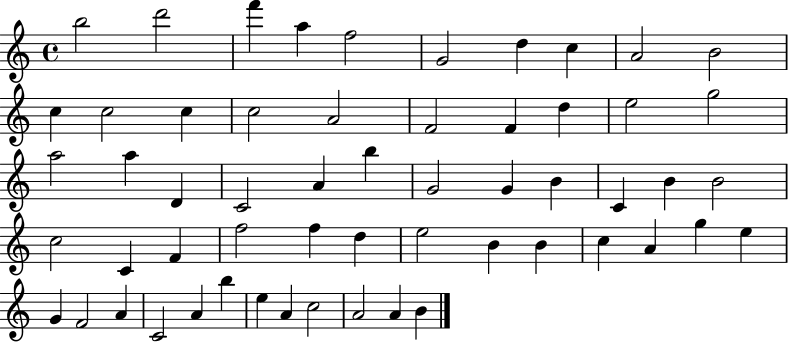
B5/h D6/h F6/q A5/q F5/h G4/h D5/q C5/q A4/h B4/h C5/q C5/h C5/q C5/h A4/h F4/h F4/q D5/q E5/h G5/h A5/h A5/q D4/q C4/h A4/q B5/q G4/h G4/q B4/q C4/q B4/q B4/h C5/h C4/q F4/q F5/h F5/q D5/q E5/h B4/q B4/q C5/q A4/q G5/q E5/q G4/q F4/h A4/q C4/h A4/q B5/q E5/q A4/q C5/h A4/h A4/q B4/q